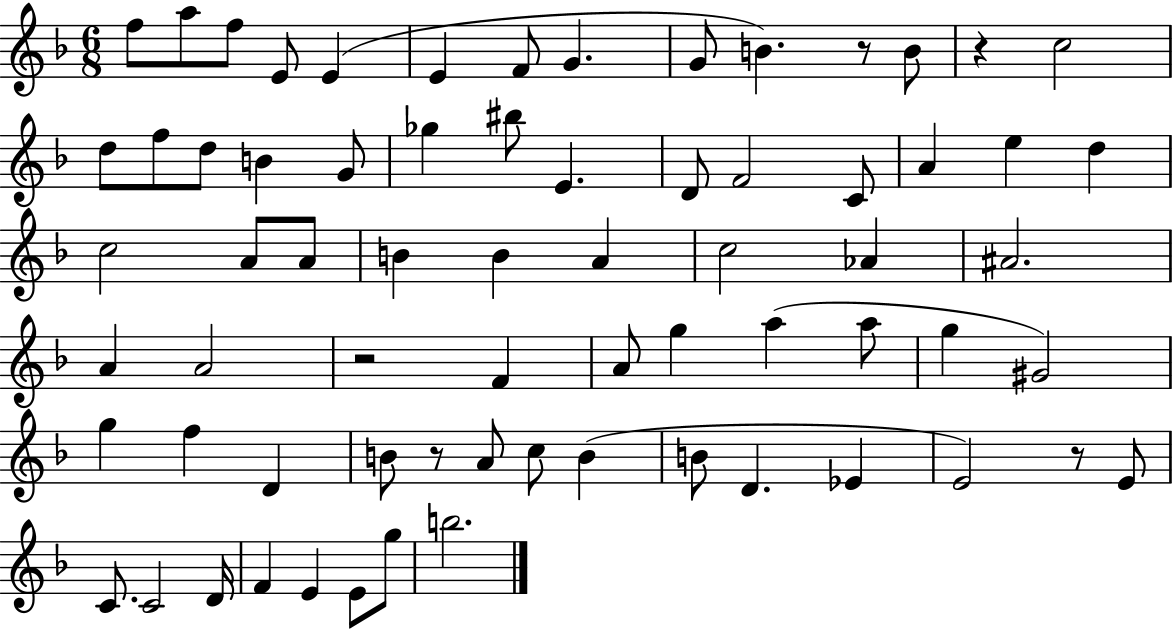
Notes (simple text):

F5/e A5/e F5/e E4/e E4/q E4/q F4/e G4/q. G4/e B4/q. R/e B4/e R/q C5/h D5/e F5/e D5/e B4/q G4/e Gb5/q B#5/e E4/q. D4/e F4/h C4/e A4/q E5/q D5/q C5/h A4/e A4/e B4/q B4/q A4/q C5/h Ab4/q A#4/h. A4/q A4/h R/h F4/q A4/e G5/q A5/q A5/e G5/q G#4/h G5/q F5/q D4/q B4/e R/e A4/e C5/e B4/q B4/e D4/q. Eb4/q E4/h R/e E4/e C4/e. C4/h D4/s F4/q E4/q E4/e G5/e B5/h.